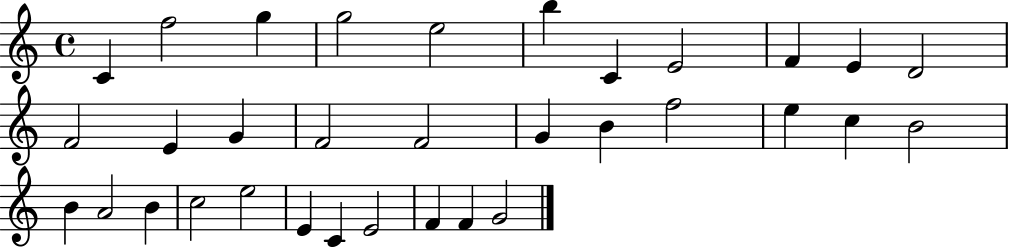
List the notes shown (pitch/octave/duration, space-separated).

C4/q F5/h G5/q G5/h E5/h B5/q C4/q E4/h F4/q E4/q D4/h F4/h E4/q G4/q F4/h F4/h G4/q B4/q F5/h E5/q C5/q B4/h B4/q A4/h B4/q C5/h E5/h E4/q C4/q E4/h F4/q F4/q G4/h